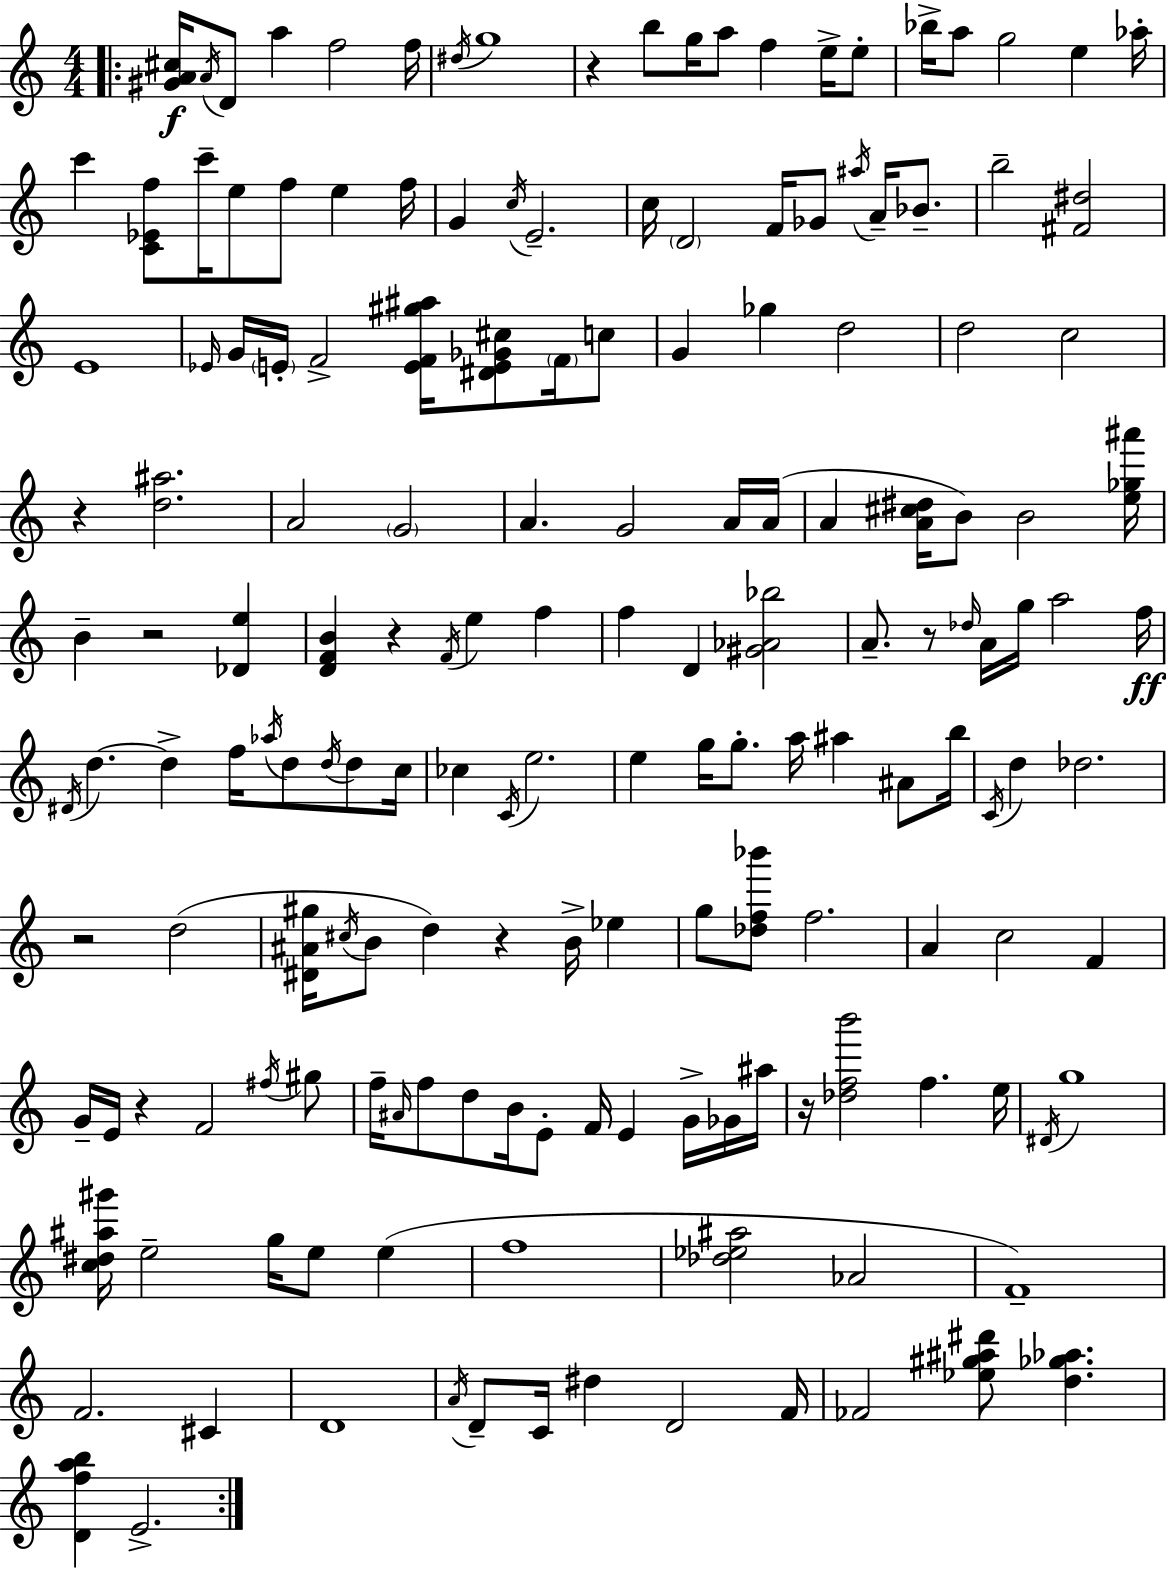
{
  \clef treble
  \numericTimeSignature
  \time 4/4
  \key a \minor
  \repeat volta 2 { \bar ".|:" <gis' a' cis''>16\f \acciaccatura { a'16 } d'8 a''4 f''2 f''16 | \acciaccatura { dis''16 } g''1 | r4 b''8 g''16 a''8 f''4 e''16-> e''8-. | bes''16-> a''8 g''2 e''4 aes''16-. | \break c'''4 <c' ees' f''>8 c'''16-- e''8 f''8 e''4 f''16 | g'4 \acciaccatura { c''16 } e'2.-- | c''16 \parenthesize d'2 f'16 ges'8 \acciaccatura { ais''16 } a'16-- bes'8.-- | b''2-- <fis' dis''>2 | \break e'1 | \grace { ees'16 } g'16 \parenthesize e'16-. f'2-> <e' f' gis'' ais''>16 <dis' e' ges' cis''>8 \parenthesize f'16 c''8 | g'4 ges''4 d''2 | d''2 c''2 | \break r4 <d'' ais''>2. | a'2 \parenthesize g'2 | a'4. g'2 a'16 a'16( | a'4 <a' cis'' dis''>16 b'8) b'2 <e'' ges'' ais'''>16 | \break b'4-- r2 <des' e''>4 | <d' f' b'>4 r4 \acciaccatura { f'16 } e''4 f''4 | f''4 d'4 <gis' aes' bes''>2 | a'8.-- r8 \grace { des''16 } a'16 g''16 a''2 f''16\ff | \break \acciaccatura { dis'16 } d''4.~ d''4-> f''16 \acciaccatura { aes''16 } d''8 \acciaccatura { d''16 } d''8 c''16 | ces''4 \acciaccatura { c'16 } e''2. | e''4 g''16 g''8.-. a''16 ais''4 ais'8 b''16 | \acciaccatura { c'16 } d''4 des''2. | \break r2 d''2( | <dis' ais' gis''>16 \acciaccatura { cis''16 } b'8 d''4) r4 b'16-> ees''4 | g''8 <des'' f'' bes'''>8 f''2. | a'4 c''2 f'4 | \break g'16-- e'16 r4 f'2 \acciaccatura { fis''16 } gis''8 | f''16-- \grace { ais'16 } f''8 d''8 b'16 e'8-. f'16 e'4 g'16-> ges'16 ais''16 | r16 <des'' f'' b'''>2 f''4. e''16 | \acciaccatura { dis'16 } g''1 | \break <c'' dis'' ais'' gis'''>16 e''2-- g''16 e''8 e''4( | f''1 | <des'' ees'' ais''>2 aes'2 | f'1--) | \break f'2. cis'4 | d'1 | \acciaccatura { a'16 } d'8-- c'16 dis''4 d'2 f'16 | fes'2 <ees'' gis'' ais'' dis'''>8 <d'' ges'' aes''>4. | \break <d' f'' a'' b''>4 e'2.-> | }
}